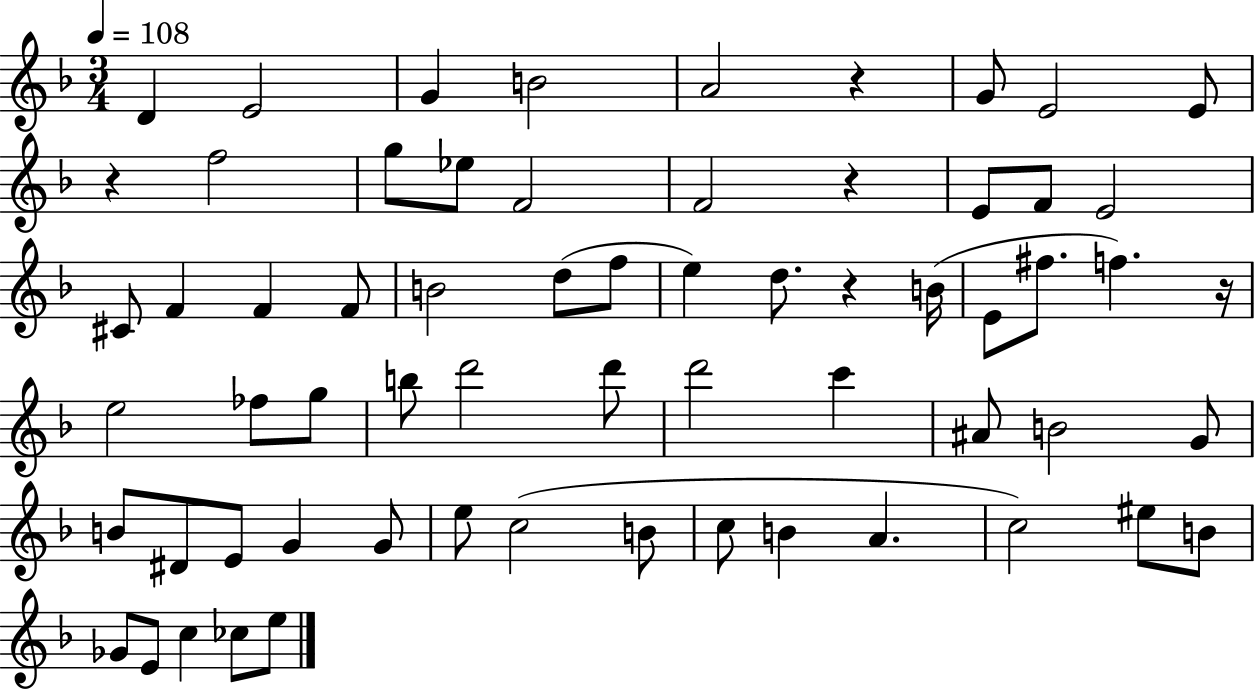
X:1
T:
M:3/4
L:1/8
Q:1/4=108
K:F
D2 E4 | G2 =B4 | A4 z2 | G E4 E |
z2 f4 | g _e F4 | F4 z2 | E F E4 |
^C F2 F2 F | =B4 (d f | e2) d3/2 z2 (=B/2 | E ^f3/2 =f3) z/2 |
e4 _f g | =b d'4 d' | d'4 c'2 | ^A =B4 G |
=B ^D E G2 G | e (c4 =B | c =B2 A3 | c4) ^e =B |
_G E c2 _c e |]